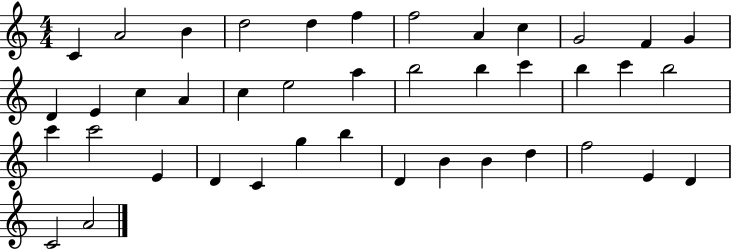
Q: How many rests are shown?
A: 0